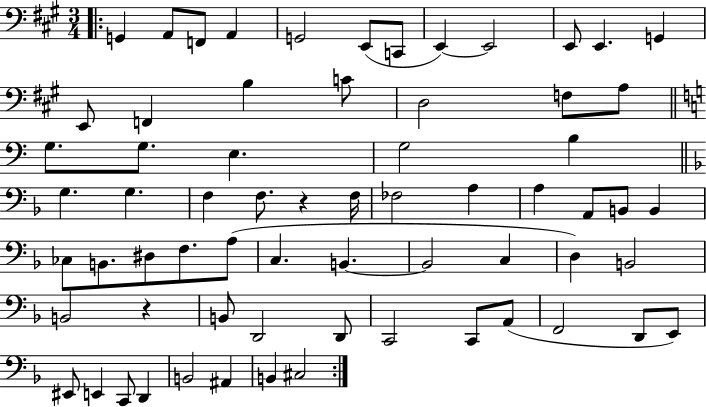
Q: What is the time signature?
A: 3/4